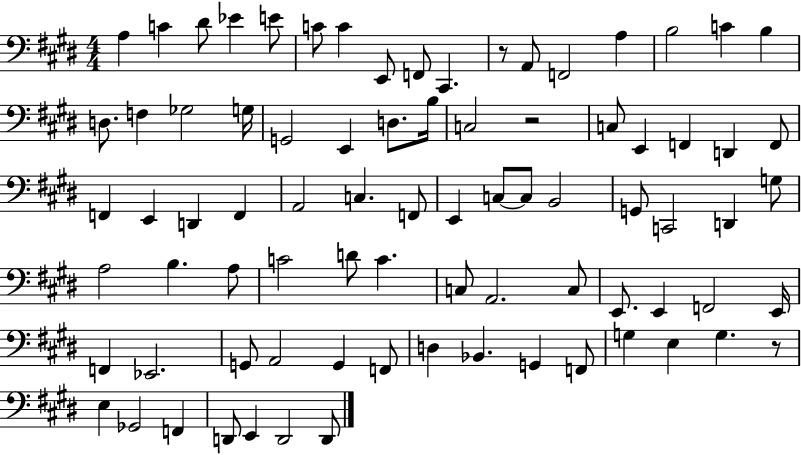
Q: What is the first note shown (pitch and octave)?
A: A3